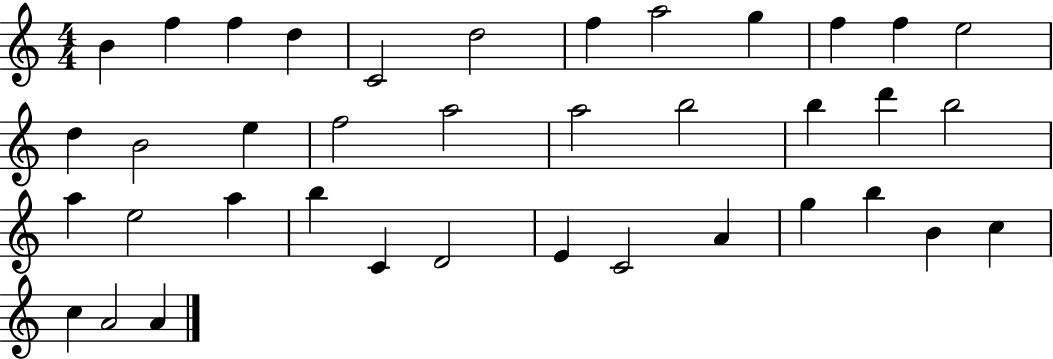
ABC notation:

X:1
T:
M:4/4
L:1/8
K:C
B2 f2 f2 d2 | C4 d4 | f2 a4 g2 | f2 f2 e4 |
d2 B4 e2 | f4 a4 | a4 b4 | b2 d'2 b4 |
a2 e4 a2 | b2 C2 D4 | E2 C4 A2 | g2 b2 B2 c2 |
c2 A4 A2 |]